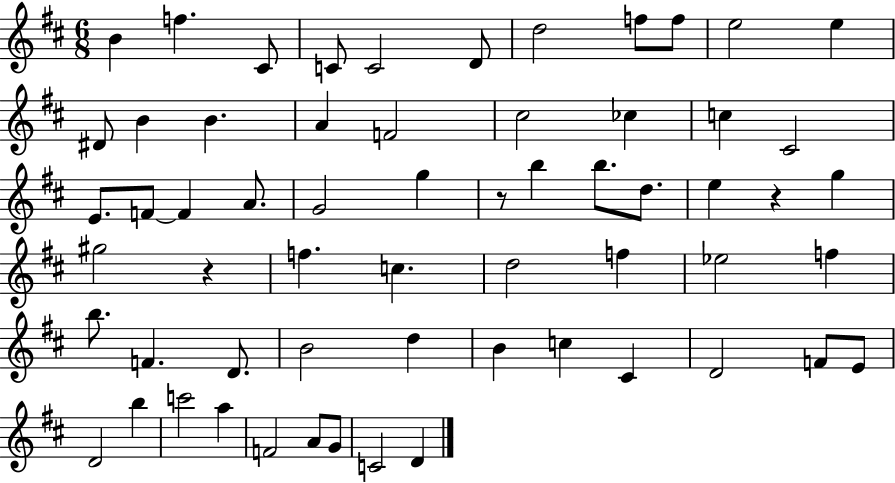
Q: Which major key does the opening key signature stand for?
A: D major